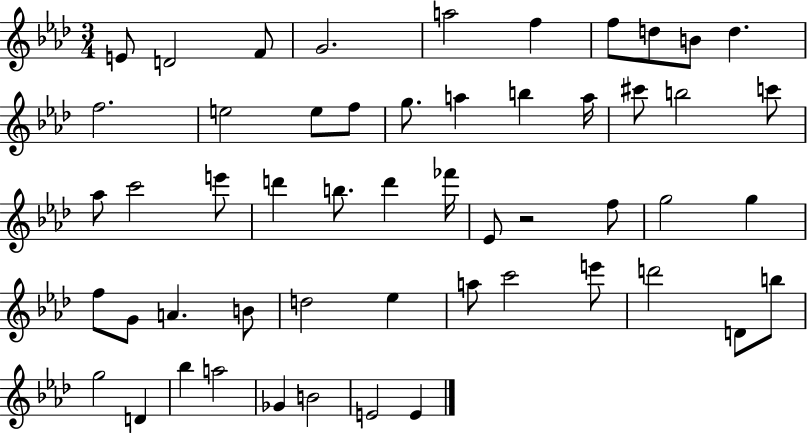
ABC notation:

X:1
T:
M:3/4
L:1/8
K:Ab
=E =D4 F | G6 | =a4 f2 | f =d =B =d3 |
f6 | =e4 =e f | g3/2 =a2 =b2 =a/2 | ^c' =b4 =c' |
a c'4 =e' | =d'2 =b3/2 =d'2 _f'/2 | E z4 f | g4 g2 |
f G =A3 =B | =d4 e2 | =a c'4 =e' | =d'4 =D =b |
g4 =D2 | b2 =a4 | _G2 =B4 | =E4 =E2 |]